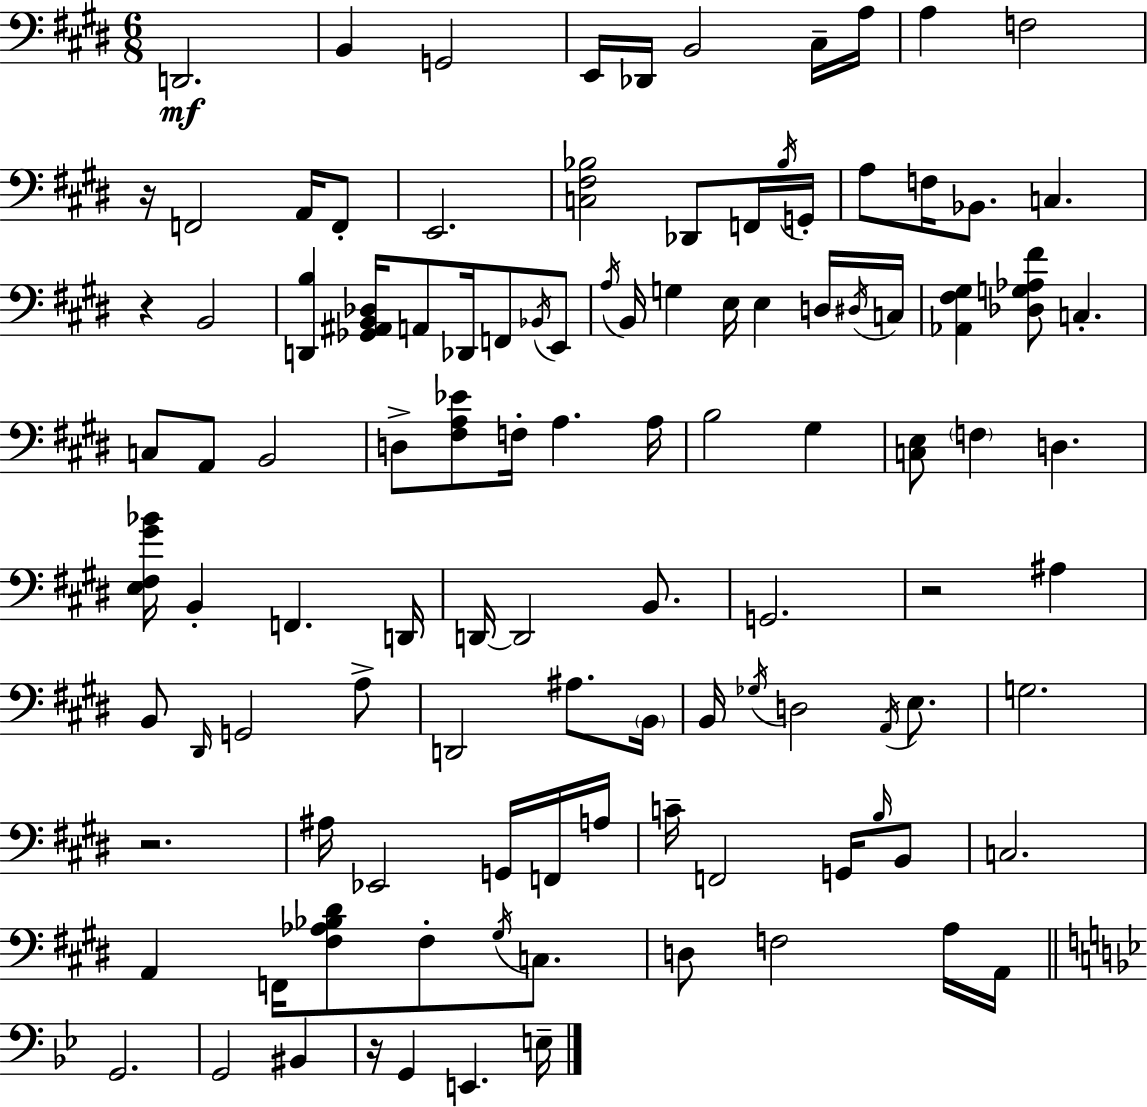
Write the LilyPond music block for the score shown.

{
  \clef bass
  \numericTimeSignature
  \time 6/8
  \key e \major
  d,2.\mf | b,4 g,2 | e,16 des,16 b,2 cis16-- a16 | a4 f2 | \break r16 f,2 a,16 f,8-. | e,2. | <c fis bes>2 des,8 f,16 \acciaccatura { bes16 } g,16-. | a8 f16 bes,8. c4. | \break r4 b,2 | <d, b>4 <ges, ais, b, des>16 a,8 des,16 f,8 \acciaccatura { bes,16 } e,8 | \acciaccatura { a16 } b,16 g4 e16 e4 d16 \acciaccatura { dis16 } c16 | <aes, fis gis>4 <des g aes fis'>8 c4.-. | \break c8 a,8 b,2 | d8-> <fis a ees'>8 f16-. a4. a16 | b2 gis4 | <c e>8 \parenthesize f4 d4. | \break <e fis gis' bes'>16 b,4-. f,4. d,16 | d,16~ d,2 b,8. | g,2. | r2 ais4 | \break b,8 \grace { dis,16 } g,2 a8-> | d,2 ais8. \parenthesize b,16 | b,16 \acciaccatura { ges16 } d2 \acciaccatura { a,16 } e8. | g2. | \break r2. | ais16 ees,2 g,16 f,16 a16 | c'16-- f,2 g,16 \grace { b16 } b,8 | c2. | \break a,4 f,16 <fis aes bes dis'>8 fis8-. \acciaccatura { gis16 } c8. | d8 f2 a16 a,16 | \bar "||" \break \key bes \major g,2. | g,2 bis,4 | r16 g,4 e,4. e16-- | \bar "|."
}